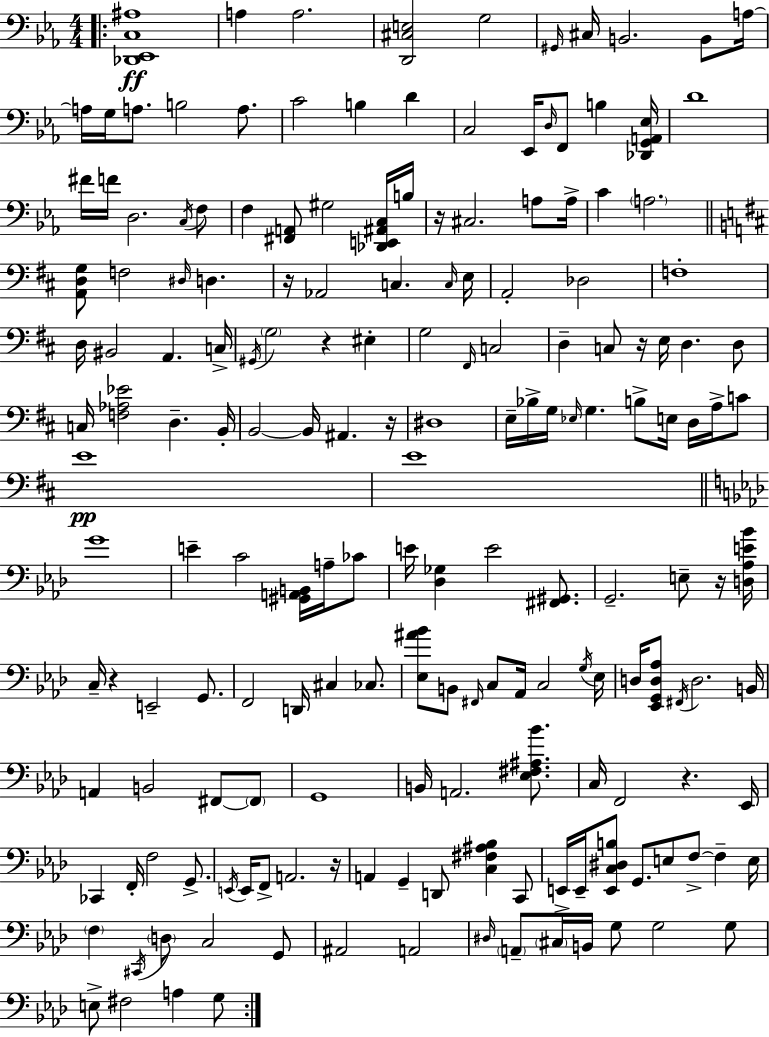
X:1
T:
M:4/4
L:1/8
K:Eb clef=bass
|: !ff![_D,,E,,C,^A,]8 | =A,2 =A,6 | [D,,^C,=E,]4 G,4 | {^G,,/2} ^C,/2 =B,,6 =B,, =A,/2- |
=A,/2 G,/2 =A,3/2 =B,4 =A,3/2 | C4 =B,2 D2 | C,4 E,,/2 {D,/2} F,, =B,2 [_D,,G,,=A,,E,]/2 | D8 |
^F/2 =F/2 D,6 {/C,/2} =F, | F,2 [^F,,=A,,] ^G,4 [_D,,=E,,^A,,C,]/2 =B,/2 | z/2 ^C,6 =A, !accent!=A,/2 | C2 =A,6 ||
K:Bm clef=bass
[A,,D,G,] =F,4 {^D,/2} =D,3 | z/2 _A,,4 =C,3 {=C,/2} E,/2 | .A,,4 _D,4 | .=F,8 |
D,/2 ^B,,4 A,,3 !accent!=C,/2 | {/^G,,/2} =G,4 z2 .^E,2 | G,4 {F,,/2} =C,4 | !tenuto!D,2 =C, z/2 E,/2 D,3 D, |
=C,/2 [=F,_A,_E]4 !tenuto!D,3 .B,,/2 | B,,4- B,,/2 ^A,,3 z/2 | ^D,8 | !tenuto!E,/2 !accent!_B,/2 G,/2 {_E,/2} G,3 !accent!=B, =E,/2 D,/2 !accent!A,/2 =C |
!pp!E8 | E8 ||
K:Ab clef=bass
G8 | !tenuto!=E2 C4 [^G,,=A,,=B,,]/2 !tenuto!=A,/2 _C | =E/2 [D,_G,]2 =E4 [^F,,^G,,]3/2 | !tenuto!G,,6 !tenuto!=E, z/2 [=D,A,=EB]/2 |
!tenuto!C,/2 z2 !tenuto!=E,,4 G,,3/2 | F,,4 =D,,/2 ^C,2 _C,3/2 | [E,^AB] =B,, {^F,,/2} C, _A,,/2 C,4 {/G,/2} E,/2 | =D,/2 [E,,G,,=D,A,] {/^F,,/2} =D,6 =B,,/2 |
=A,,2 =B,,4 ^F,,- ^F,, | G,,8 | =B,,/2 =A,,6 [E,^F,^A,_B]3/2 | C,/2 F,,4 z3 E,,/2 |
_C,,2 .F,,/2 F,4 !accent!G,,3/2 | {/=E,,/2} =E,,/2 !accent!F,, =A,,6 z/2 | =A,,2 !tenuto!G,,2 =D,, [C,^F,^A,B,]2 C,, | !accent!=E,,/2 !tenuto!=E,,/2 [=E,,C,^D,=B,] G,,3/2 =E, !accent!F,- !tenuto!F,2 =E,/2 |
F,2 {/^C,,/2} =D, =C,4 G,, | ^A,,4 =A,,4 | {^D,/2} !tenuto!=A,, ^C,/2 =B,,/2 G, G,4 G, | !accent!=E, ^F,4 =A,2 G, :|